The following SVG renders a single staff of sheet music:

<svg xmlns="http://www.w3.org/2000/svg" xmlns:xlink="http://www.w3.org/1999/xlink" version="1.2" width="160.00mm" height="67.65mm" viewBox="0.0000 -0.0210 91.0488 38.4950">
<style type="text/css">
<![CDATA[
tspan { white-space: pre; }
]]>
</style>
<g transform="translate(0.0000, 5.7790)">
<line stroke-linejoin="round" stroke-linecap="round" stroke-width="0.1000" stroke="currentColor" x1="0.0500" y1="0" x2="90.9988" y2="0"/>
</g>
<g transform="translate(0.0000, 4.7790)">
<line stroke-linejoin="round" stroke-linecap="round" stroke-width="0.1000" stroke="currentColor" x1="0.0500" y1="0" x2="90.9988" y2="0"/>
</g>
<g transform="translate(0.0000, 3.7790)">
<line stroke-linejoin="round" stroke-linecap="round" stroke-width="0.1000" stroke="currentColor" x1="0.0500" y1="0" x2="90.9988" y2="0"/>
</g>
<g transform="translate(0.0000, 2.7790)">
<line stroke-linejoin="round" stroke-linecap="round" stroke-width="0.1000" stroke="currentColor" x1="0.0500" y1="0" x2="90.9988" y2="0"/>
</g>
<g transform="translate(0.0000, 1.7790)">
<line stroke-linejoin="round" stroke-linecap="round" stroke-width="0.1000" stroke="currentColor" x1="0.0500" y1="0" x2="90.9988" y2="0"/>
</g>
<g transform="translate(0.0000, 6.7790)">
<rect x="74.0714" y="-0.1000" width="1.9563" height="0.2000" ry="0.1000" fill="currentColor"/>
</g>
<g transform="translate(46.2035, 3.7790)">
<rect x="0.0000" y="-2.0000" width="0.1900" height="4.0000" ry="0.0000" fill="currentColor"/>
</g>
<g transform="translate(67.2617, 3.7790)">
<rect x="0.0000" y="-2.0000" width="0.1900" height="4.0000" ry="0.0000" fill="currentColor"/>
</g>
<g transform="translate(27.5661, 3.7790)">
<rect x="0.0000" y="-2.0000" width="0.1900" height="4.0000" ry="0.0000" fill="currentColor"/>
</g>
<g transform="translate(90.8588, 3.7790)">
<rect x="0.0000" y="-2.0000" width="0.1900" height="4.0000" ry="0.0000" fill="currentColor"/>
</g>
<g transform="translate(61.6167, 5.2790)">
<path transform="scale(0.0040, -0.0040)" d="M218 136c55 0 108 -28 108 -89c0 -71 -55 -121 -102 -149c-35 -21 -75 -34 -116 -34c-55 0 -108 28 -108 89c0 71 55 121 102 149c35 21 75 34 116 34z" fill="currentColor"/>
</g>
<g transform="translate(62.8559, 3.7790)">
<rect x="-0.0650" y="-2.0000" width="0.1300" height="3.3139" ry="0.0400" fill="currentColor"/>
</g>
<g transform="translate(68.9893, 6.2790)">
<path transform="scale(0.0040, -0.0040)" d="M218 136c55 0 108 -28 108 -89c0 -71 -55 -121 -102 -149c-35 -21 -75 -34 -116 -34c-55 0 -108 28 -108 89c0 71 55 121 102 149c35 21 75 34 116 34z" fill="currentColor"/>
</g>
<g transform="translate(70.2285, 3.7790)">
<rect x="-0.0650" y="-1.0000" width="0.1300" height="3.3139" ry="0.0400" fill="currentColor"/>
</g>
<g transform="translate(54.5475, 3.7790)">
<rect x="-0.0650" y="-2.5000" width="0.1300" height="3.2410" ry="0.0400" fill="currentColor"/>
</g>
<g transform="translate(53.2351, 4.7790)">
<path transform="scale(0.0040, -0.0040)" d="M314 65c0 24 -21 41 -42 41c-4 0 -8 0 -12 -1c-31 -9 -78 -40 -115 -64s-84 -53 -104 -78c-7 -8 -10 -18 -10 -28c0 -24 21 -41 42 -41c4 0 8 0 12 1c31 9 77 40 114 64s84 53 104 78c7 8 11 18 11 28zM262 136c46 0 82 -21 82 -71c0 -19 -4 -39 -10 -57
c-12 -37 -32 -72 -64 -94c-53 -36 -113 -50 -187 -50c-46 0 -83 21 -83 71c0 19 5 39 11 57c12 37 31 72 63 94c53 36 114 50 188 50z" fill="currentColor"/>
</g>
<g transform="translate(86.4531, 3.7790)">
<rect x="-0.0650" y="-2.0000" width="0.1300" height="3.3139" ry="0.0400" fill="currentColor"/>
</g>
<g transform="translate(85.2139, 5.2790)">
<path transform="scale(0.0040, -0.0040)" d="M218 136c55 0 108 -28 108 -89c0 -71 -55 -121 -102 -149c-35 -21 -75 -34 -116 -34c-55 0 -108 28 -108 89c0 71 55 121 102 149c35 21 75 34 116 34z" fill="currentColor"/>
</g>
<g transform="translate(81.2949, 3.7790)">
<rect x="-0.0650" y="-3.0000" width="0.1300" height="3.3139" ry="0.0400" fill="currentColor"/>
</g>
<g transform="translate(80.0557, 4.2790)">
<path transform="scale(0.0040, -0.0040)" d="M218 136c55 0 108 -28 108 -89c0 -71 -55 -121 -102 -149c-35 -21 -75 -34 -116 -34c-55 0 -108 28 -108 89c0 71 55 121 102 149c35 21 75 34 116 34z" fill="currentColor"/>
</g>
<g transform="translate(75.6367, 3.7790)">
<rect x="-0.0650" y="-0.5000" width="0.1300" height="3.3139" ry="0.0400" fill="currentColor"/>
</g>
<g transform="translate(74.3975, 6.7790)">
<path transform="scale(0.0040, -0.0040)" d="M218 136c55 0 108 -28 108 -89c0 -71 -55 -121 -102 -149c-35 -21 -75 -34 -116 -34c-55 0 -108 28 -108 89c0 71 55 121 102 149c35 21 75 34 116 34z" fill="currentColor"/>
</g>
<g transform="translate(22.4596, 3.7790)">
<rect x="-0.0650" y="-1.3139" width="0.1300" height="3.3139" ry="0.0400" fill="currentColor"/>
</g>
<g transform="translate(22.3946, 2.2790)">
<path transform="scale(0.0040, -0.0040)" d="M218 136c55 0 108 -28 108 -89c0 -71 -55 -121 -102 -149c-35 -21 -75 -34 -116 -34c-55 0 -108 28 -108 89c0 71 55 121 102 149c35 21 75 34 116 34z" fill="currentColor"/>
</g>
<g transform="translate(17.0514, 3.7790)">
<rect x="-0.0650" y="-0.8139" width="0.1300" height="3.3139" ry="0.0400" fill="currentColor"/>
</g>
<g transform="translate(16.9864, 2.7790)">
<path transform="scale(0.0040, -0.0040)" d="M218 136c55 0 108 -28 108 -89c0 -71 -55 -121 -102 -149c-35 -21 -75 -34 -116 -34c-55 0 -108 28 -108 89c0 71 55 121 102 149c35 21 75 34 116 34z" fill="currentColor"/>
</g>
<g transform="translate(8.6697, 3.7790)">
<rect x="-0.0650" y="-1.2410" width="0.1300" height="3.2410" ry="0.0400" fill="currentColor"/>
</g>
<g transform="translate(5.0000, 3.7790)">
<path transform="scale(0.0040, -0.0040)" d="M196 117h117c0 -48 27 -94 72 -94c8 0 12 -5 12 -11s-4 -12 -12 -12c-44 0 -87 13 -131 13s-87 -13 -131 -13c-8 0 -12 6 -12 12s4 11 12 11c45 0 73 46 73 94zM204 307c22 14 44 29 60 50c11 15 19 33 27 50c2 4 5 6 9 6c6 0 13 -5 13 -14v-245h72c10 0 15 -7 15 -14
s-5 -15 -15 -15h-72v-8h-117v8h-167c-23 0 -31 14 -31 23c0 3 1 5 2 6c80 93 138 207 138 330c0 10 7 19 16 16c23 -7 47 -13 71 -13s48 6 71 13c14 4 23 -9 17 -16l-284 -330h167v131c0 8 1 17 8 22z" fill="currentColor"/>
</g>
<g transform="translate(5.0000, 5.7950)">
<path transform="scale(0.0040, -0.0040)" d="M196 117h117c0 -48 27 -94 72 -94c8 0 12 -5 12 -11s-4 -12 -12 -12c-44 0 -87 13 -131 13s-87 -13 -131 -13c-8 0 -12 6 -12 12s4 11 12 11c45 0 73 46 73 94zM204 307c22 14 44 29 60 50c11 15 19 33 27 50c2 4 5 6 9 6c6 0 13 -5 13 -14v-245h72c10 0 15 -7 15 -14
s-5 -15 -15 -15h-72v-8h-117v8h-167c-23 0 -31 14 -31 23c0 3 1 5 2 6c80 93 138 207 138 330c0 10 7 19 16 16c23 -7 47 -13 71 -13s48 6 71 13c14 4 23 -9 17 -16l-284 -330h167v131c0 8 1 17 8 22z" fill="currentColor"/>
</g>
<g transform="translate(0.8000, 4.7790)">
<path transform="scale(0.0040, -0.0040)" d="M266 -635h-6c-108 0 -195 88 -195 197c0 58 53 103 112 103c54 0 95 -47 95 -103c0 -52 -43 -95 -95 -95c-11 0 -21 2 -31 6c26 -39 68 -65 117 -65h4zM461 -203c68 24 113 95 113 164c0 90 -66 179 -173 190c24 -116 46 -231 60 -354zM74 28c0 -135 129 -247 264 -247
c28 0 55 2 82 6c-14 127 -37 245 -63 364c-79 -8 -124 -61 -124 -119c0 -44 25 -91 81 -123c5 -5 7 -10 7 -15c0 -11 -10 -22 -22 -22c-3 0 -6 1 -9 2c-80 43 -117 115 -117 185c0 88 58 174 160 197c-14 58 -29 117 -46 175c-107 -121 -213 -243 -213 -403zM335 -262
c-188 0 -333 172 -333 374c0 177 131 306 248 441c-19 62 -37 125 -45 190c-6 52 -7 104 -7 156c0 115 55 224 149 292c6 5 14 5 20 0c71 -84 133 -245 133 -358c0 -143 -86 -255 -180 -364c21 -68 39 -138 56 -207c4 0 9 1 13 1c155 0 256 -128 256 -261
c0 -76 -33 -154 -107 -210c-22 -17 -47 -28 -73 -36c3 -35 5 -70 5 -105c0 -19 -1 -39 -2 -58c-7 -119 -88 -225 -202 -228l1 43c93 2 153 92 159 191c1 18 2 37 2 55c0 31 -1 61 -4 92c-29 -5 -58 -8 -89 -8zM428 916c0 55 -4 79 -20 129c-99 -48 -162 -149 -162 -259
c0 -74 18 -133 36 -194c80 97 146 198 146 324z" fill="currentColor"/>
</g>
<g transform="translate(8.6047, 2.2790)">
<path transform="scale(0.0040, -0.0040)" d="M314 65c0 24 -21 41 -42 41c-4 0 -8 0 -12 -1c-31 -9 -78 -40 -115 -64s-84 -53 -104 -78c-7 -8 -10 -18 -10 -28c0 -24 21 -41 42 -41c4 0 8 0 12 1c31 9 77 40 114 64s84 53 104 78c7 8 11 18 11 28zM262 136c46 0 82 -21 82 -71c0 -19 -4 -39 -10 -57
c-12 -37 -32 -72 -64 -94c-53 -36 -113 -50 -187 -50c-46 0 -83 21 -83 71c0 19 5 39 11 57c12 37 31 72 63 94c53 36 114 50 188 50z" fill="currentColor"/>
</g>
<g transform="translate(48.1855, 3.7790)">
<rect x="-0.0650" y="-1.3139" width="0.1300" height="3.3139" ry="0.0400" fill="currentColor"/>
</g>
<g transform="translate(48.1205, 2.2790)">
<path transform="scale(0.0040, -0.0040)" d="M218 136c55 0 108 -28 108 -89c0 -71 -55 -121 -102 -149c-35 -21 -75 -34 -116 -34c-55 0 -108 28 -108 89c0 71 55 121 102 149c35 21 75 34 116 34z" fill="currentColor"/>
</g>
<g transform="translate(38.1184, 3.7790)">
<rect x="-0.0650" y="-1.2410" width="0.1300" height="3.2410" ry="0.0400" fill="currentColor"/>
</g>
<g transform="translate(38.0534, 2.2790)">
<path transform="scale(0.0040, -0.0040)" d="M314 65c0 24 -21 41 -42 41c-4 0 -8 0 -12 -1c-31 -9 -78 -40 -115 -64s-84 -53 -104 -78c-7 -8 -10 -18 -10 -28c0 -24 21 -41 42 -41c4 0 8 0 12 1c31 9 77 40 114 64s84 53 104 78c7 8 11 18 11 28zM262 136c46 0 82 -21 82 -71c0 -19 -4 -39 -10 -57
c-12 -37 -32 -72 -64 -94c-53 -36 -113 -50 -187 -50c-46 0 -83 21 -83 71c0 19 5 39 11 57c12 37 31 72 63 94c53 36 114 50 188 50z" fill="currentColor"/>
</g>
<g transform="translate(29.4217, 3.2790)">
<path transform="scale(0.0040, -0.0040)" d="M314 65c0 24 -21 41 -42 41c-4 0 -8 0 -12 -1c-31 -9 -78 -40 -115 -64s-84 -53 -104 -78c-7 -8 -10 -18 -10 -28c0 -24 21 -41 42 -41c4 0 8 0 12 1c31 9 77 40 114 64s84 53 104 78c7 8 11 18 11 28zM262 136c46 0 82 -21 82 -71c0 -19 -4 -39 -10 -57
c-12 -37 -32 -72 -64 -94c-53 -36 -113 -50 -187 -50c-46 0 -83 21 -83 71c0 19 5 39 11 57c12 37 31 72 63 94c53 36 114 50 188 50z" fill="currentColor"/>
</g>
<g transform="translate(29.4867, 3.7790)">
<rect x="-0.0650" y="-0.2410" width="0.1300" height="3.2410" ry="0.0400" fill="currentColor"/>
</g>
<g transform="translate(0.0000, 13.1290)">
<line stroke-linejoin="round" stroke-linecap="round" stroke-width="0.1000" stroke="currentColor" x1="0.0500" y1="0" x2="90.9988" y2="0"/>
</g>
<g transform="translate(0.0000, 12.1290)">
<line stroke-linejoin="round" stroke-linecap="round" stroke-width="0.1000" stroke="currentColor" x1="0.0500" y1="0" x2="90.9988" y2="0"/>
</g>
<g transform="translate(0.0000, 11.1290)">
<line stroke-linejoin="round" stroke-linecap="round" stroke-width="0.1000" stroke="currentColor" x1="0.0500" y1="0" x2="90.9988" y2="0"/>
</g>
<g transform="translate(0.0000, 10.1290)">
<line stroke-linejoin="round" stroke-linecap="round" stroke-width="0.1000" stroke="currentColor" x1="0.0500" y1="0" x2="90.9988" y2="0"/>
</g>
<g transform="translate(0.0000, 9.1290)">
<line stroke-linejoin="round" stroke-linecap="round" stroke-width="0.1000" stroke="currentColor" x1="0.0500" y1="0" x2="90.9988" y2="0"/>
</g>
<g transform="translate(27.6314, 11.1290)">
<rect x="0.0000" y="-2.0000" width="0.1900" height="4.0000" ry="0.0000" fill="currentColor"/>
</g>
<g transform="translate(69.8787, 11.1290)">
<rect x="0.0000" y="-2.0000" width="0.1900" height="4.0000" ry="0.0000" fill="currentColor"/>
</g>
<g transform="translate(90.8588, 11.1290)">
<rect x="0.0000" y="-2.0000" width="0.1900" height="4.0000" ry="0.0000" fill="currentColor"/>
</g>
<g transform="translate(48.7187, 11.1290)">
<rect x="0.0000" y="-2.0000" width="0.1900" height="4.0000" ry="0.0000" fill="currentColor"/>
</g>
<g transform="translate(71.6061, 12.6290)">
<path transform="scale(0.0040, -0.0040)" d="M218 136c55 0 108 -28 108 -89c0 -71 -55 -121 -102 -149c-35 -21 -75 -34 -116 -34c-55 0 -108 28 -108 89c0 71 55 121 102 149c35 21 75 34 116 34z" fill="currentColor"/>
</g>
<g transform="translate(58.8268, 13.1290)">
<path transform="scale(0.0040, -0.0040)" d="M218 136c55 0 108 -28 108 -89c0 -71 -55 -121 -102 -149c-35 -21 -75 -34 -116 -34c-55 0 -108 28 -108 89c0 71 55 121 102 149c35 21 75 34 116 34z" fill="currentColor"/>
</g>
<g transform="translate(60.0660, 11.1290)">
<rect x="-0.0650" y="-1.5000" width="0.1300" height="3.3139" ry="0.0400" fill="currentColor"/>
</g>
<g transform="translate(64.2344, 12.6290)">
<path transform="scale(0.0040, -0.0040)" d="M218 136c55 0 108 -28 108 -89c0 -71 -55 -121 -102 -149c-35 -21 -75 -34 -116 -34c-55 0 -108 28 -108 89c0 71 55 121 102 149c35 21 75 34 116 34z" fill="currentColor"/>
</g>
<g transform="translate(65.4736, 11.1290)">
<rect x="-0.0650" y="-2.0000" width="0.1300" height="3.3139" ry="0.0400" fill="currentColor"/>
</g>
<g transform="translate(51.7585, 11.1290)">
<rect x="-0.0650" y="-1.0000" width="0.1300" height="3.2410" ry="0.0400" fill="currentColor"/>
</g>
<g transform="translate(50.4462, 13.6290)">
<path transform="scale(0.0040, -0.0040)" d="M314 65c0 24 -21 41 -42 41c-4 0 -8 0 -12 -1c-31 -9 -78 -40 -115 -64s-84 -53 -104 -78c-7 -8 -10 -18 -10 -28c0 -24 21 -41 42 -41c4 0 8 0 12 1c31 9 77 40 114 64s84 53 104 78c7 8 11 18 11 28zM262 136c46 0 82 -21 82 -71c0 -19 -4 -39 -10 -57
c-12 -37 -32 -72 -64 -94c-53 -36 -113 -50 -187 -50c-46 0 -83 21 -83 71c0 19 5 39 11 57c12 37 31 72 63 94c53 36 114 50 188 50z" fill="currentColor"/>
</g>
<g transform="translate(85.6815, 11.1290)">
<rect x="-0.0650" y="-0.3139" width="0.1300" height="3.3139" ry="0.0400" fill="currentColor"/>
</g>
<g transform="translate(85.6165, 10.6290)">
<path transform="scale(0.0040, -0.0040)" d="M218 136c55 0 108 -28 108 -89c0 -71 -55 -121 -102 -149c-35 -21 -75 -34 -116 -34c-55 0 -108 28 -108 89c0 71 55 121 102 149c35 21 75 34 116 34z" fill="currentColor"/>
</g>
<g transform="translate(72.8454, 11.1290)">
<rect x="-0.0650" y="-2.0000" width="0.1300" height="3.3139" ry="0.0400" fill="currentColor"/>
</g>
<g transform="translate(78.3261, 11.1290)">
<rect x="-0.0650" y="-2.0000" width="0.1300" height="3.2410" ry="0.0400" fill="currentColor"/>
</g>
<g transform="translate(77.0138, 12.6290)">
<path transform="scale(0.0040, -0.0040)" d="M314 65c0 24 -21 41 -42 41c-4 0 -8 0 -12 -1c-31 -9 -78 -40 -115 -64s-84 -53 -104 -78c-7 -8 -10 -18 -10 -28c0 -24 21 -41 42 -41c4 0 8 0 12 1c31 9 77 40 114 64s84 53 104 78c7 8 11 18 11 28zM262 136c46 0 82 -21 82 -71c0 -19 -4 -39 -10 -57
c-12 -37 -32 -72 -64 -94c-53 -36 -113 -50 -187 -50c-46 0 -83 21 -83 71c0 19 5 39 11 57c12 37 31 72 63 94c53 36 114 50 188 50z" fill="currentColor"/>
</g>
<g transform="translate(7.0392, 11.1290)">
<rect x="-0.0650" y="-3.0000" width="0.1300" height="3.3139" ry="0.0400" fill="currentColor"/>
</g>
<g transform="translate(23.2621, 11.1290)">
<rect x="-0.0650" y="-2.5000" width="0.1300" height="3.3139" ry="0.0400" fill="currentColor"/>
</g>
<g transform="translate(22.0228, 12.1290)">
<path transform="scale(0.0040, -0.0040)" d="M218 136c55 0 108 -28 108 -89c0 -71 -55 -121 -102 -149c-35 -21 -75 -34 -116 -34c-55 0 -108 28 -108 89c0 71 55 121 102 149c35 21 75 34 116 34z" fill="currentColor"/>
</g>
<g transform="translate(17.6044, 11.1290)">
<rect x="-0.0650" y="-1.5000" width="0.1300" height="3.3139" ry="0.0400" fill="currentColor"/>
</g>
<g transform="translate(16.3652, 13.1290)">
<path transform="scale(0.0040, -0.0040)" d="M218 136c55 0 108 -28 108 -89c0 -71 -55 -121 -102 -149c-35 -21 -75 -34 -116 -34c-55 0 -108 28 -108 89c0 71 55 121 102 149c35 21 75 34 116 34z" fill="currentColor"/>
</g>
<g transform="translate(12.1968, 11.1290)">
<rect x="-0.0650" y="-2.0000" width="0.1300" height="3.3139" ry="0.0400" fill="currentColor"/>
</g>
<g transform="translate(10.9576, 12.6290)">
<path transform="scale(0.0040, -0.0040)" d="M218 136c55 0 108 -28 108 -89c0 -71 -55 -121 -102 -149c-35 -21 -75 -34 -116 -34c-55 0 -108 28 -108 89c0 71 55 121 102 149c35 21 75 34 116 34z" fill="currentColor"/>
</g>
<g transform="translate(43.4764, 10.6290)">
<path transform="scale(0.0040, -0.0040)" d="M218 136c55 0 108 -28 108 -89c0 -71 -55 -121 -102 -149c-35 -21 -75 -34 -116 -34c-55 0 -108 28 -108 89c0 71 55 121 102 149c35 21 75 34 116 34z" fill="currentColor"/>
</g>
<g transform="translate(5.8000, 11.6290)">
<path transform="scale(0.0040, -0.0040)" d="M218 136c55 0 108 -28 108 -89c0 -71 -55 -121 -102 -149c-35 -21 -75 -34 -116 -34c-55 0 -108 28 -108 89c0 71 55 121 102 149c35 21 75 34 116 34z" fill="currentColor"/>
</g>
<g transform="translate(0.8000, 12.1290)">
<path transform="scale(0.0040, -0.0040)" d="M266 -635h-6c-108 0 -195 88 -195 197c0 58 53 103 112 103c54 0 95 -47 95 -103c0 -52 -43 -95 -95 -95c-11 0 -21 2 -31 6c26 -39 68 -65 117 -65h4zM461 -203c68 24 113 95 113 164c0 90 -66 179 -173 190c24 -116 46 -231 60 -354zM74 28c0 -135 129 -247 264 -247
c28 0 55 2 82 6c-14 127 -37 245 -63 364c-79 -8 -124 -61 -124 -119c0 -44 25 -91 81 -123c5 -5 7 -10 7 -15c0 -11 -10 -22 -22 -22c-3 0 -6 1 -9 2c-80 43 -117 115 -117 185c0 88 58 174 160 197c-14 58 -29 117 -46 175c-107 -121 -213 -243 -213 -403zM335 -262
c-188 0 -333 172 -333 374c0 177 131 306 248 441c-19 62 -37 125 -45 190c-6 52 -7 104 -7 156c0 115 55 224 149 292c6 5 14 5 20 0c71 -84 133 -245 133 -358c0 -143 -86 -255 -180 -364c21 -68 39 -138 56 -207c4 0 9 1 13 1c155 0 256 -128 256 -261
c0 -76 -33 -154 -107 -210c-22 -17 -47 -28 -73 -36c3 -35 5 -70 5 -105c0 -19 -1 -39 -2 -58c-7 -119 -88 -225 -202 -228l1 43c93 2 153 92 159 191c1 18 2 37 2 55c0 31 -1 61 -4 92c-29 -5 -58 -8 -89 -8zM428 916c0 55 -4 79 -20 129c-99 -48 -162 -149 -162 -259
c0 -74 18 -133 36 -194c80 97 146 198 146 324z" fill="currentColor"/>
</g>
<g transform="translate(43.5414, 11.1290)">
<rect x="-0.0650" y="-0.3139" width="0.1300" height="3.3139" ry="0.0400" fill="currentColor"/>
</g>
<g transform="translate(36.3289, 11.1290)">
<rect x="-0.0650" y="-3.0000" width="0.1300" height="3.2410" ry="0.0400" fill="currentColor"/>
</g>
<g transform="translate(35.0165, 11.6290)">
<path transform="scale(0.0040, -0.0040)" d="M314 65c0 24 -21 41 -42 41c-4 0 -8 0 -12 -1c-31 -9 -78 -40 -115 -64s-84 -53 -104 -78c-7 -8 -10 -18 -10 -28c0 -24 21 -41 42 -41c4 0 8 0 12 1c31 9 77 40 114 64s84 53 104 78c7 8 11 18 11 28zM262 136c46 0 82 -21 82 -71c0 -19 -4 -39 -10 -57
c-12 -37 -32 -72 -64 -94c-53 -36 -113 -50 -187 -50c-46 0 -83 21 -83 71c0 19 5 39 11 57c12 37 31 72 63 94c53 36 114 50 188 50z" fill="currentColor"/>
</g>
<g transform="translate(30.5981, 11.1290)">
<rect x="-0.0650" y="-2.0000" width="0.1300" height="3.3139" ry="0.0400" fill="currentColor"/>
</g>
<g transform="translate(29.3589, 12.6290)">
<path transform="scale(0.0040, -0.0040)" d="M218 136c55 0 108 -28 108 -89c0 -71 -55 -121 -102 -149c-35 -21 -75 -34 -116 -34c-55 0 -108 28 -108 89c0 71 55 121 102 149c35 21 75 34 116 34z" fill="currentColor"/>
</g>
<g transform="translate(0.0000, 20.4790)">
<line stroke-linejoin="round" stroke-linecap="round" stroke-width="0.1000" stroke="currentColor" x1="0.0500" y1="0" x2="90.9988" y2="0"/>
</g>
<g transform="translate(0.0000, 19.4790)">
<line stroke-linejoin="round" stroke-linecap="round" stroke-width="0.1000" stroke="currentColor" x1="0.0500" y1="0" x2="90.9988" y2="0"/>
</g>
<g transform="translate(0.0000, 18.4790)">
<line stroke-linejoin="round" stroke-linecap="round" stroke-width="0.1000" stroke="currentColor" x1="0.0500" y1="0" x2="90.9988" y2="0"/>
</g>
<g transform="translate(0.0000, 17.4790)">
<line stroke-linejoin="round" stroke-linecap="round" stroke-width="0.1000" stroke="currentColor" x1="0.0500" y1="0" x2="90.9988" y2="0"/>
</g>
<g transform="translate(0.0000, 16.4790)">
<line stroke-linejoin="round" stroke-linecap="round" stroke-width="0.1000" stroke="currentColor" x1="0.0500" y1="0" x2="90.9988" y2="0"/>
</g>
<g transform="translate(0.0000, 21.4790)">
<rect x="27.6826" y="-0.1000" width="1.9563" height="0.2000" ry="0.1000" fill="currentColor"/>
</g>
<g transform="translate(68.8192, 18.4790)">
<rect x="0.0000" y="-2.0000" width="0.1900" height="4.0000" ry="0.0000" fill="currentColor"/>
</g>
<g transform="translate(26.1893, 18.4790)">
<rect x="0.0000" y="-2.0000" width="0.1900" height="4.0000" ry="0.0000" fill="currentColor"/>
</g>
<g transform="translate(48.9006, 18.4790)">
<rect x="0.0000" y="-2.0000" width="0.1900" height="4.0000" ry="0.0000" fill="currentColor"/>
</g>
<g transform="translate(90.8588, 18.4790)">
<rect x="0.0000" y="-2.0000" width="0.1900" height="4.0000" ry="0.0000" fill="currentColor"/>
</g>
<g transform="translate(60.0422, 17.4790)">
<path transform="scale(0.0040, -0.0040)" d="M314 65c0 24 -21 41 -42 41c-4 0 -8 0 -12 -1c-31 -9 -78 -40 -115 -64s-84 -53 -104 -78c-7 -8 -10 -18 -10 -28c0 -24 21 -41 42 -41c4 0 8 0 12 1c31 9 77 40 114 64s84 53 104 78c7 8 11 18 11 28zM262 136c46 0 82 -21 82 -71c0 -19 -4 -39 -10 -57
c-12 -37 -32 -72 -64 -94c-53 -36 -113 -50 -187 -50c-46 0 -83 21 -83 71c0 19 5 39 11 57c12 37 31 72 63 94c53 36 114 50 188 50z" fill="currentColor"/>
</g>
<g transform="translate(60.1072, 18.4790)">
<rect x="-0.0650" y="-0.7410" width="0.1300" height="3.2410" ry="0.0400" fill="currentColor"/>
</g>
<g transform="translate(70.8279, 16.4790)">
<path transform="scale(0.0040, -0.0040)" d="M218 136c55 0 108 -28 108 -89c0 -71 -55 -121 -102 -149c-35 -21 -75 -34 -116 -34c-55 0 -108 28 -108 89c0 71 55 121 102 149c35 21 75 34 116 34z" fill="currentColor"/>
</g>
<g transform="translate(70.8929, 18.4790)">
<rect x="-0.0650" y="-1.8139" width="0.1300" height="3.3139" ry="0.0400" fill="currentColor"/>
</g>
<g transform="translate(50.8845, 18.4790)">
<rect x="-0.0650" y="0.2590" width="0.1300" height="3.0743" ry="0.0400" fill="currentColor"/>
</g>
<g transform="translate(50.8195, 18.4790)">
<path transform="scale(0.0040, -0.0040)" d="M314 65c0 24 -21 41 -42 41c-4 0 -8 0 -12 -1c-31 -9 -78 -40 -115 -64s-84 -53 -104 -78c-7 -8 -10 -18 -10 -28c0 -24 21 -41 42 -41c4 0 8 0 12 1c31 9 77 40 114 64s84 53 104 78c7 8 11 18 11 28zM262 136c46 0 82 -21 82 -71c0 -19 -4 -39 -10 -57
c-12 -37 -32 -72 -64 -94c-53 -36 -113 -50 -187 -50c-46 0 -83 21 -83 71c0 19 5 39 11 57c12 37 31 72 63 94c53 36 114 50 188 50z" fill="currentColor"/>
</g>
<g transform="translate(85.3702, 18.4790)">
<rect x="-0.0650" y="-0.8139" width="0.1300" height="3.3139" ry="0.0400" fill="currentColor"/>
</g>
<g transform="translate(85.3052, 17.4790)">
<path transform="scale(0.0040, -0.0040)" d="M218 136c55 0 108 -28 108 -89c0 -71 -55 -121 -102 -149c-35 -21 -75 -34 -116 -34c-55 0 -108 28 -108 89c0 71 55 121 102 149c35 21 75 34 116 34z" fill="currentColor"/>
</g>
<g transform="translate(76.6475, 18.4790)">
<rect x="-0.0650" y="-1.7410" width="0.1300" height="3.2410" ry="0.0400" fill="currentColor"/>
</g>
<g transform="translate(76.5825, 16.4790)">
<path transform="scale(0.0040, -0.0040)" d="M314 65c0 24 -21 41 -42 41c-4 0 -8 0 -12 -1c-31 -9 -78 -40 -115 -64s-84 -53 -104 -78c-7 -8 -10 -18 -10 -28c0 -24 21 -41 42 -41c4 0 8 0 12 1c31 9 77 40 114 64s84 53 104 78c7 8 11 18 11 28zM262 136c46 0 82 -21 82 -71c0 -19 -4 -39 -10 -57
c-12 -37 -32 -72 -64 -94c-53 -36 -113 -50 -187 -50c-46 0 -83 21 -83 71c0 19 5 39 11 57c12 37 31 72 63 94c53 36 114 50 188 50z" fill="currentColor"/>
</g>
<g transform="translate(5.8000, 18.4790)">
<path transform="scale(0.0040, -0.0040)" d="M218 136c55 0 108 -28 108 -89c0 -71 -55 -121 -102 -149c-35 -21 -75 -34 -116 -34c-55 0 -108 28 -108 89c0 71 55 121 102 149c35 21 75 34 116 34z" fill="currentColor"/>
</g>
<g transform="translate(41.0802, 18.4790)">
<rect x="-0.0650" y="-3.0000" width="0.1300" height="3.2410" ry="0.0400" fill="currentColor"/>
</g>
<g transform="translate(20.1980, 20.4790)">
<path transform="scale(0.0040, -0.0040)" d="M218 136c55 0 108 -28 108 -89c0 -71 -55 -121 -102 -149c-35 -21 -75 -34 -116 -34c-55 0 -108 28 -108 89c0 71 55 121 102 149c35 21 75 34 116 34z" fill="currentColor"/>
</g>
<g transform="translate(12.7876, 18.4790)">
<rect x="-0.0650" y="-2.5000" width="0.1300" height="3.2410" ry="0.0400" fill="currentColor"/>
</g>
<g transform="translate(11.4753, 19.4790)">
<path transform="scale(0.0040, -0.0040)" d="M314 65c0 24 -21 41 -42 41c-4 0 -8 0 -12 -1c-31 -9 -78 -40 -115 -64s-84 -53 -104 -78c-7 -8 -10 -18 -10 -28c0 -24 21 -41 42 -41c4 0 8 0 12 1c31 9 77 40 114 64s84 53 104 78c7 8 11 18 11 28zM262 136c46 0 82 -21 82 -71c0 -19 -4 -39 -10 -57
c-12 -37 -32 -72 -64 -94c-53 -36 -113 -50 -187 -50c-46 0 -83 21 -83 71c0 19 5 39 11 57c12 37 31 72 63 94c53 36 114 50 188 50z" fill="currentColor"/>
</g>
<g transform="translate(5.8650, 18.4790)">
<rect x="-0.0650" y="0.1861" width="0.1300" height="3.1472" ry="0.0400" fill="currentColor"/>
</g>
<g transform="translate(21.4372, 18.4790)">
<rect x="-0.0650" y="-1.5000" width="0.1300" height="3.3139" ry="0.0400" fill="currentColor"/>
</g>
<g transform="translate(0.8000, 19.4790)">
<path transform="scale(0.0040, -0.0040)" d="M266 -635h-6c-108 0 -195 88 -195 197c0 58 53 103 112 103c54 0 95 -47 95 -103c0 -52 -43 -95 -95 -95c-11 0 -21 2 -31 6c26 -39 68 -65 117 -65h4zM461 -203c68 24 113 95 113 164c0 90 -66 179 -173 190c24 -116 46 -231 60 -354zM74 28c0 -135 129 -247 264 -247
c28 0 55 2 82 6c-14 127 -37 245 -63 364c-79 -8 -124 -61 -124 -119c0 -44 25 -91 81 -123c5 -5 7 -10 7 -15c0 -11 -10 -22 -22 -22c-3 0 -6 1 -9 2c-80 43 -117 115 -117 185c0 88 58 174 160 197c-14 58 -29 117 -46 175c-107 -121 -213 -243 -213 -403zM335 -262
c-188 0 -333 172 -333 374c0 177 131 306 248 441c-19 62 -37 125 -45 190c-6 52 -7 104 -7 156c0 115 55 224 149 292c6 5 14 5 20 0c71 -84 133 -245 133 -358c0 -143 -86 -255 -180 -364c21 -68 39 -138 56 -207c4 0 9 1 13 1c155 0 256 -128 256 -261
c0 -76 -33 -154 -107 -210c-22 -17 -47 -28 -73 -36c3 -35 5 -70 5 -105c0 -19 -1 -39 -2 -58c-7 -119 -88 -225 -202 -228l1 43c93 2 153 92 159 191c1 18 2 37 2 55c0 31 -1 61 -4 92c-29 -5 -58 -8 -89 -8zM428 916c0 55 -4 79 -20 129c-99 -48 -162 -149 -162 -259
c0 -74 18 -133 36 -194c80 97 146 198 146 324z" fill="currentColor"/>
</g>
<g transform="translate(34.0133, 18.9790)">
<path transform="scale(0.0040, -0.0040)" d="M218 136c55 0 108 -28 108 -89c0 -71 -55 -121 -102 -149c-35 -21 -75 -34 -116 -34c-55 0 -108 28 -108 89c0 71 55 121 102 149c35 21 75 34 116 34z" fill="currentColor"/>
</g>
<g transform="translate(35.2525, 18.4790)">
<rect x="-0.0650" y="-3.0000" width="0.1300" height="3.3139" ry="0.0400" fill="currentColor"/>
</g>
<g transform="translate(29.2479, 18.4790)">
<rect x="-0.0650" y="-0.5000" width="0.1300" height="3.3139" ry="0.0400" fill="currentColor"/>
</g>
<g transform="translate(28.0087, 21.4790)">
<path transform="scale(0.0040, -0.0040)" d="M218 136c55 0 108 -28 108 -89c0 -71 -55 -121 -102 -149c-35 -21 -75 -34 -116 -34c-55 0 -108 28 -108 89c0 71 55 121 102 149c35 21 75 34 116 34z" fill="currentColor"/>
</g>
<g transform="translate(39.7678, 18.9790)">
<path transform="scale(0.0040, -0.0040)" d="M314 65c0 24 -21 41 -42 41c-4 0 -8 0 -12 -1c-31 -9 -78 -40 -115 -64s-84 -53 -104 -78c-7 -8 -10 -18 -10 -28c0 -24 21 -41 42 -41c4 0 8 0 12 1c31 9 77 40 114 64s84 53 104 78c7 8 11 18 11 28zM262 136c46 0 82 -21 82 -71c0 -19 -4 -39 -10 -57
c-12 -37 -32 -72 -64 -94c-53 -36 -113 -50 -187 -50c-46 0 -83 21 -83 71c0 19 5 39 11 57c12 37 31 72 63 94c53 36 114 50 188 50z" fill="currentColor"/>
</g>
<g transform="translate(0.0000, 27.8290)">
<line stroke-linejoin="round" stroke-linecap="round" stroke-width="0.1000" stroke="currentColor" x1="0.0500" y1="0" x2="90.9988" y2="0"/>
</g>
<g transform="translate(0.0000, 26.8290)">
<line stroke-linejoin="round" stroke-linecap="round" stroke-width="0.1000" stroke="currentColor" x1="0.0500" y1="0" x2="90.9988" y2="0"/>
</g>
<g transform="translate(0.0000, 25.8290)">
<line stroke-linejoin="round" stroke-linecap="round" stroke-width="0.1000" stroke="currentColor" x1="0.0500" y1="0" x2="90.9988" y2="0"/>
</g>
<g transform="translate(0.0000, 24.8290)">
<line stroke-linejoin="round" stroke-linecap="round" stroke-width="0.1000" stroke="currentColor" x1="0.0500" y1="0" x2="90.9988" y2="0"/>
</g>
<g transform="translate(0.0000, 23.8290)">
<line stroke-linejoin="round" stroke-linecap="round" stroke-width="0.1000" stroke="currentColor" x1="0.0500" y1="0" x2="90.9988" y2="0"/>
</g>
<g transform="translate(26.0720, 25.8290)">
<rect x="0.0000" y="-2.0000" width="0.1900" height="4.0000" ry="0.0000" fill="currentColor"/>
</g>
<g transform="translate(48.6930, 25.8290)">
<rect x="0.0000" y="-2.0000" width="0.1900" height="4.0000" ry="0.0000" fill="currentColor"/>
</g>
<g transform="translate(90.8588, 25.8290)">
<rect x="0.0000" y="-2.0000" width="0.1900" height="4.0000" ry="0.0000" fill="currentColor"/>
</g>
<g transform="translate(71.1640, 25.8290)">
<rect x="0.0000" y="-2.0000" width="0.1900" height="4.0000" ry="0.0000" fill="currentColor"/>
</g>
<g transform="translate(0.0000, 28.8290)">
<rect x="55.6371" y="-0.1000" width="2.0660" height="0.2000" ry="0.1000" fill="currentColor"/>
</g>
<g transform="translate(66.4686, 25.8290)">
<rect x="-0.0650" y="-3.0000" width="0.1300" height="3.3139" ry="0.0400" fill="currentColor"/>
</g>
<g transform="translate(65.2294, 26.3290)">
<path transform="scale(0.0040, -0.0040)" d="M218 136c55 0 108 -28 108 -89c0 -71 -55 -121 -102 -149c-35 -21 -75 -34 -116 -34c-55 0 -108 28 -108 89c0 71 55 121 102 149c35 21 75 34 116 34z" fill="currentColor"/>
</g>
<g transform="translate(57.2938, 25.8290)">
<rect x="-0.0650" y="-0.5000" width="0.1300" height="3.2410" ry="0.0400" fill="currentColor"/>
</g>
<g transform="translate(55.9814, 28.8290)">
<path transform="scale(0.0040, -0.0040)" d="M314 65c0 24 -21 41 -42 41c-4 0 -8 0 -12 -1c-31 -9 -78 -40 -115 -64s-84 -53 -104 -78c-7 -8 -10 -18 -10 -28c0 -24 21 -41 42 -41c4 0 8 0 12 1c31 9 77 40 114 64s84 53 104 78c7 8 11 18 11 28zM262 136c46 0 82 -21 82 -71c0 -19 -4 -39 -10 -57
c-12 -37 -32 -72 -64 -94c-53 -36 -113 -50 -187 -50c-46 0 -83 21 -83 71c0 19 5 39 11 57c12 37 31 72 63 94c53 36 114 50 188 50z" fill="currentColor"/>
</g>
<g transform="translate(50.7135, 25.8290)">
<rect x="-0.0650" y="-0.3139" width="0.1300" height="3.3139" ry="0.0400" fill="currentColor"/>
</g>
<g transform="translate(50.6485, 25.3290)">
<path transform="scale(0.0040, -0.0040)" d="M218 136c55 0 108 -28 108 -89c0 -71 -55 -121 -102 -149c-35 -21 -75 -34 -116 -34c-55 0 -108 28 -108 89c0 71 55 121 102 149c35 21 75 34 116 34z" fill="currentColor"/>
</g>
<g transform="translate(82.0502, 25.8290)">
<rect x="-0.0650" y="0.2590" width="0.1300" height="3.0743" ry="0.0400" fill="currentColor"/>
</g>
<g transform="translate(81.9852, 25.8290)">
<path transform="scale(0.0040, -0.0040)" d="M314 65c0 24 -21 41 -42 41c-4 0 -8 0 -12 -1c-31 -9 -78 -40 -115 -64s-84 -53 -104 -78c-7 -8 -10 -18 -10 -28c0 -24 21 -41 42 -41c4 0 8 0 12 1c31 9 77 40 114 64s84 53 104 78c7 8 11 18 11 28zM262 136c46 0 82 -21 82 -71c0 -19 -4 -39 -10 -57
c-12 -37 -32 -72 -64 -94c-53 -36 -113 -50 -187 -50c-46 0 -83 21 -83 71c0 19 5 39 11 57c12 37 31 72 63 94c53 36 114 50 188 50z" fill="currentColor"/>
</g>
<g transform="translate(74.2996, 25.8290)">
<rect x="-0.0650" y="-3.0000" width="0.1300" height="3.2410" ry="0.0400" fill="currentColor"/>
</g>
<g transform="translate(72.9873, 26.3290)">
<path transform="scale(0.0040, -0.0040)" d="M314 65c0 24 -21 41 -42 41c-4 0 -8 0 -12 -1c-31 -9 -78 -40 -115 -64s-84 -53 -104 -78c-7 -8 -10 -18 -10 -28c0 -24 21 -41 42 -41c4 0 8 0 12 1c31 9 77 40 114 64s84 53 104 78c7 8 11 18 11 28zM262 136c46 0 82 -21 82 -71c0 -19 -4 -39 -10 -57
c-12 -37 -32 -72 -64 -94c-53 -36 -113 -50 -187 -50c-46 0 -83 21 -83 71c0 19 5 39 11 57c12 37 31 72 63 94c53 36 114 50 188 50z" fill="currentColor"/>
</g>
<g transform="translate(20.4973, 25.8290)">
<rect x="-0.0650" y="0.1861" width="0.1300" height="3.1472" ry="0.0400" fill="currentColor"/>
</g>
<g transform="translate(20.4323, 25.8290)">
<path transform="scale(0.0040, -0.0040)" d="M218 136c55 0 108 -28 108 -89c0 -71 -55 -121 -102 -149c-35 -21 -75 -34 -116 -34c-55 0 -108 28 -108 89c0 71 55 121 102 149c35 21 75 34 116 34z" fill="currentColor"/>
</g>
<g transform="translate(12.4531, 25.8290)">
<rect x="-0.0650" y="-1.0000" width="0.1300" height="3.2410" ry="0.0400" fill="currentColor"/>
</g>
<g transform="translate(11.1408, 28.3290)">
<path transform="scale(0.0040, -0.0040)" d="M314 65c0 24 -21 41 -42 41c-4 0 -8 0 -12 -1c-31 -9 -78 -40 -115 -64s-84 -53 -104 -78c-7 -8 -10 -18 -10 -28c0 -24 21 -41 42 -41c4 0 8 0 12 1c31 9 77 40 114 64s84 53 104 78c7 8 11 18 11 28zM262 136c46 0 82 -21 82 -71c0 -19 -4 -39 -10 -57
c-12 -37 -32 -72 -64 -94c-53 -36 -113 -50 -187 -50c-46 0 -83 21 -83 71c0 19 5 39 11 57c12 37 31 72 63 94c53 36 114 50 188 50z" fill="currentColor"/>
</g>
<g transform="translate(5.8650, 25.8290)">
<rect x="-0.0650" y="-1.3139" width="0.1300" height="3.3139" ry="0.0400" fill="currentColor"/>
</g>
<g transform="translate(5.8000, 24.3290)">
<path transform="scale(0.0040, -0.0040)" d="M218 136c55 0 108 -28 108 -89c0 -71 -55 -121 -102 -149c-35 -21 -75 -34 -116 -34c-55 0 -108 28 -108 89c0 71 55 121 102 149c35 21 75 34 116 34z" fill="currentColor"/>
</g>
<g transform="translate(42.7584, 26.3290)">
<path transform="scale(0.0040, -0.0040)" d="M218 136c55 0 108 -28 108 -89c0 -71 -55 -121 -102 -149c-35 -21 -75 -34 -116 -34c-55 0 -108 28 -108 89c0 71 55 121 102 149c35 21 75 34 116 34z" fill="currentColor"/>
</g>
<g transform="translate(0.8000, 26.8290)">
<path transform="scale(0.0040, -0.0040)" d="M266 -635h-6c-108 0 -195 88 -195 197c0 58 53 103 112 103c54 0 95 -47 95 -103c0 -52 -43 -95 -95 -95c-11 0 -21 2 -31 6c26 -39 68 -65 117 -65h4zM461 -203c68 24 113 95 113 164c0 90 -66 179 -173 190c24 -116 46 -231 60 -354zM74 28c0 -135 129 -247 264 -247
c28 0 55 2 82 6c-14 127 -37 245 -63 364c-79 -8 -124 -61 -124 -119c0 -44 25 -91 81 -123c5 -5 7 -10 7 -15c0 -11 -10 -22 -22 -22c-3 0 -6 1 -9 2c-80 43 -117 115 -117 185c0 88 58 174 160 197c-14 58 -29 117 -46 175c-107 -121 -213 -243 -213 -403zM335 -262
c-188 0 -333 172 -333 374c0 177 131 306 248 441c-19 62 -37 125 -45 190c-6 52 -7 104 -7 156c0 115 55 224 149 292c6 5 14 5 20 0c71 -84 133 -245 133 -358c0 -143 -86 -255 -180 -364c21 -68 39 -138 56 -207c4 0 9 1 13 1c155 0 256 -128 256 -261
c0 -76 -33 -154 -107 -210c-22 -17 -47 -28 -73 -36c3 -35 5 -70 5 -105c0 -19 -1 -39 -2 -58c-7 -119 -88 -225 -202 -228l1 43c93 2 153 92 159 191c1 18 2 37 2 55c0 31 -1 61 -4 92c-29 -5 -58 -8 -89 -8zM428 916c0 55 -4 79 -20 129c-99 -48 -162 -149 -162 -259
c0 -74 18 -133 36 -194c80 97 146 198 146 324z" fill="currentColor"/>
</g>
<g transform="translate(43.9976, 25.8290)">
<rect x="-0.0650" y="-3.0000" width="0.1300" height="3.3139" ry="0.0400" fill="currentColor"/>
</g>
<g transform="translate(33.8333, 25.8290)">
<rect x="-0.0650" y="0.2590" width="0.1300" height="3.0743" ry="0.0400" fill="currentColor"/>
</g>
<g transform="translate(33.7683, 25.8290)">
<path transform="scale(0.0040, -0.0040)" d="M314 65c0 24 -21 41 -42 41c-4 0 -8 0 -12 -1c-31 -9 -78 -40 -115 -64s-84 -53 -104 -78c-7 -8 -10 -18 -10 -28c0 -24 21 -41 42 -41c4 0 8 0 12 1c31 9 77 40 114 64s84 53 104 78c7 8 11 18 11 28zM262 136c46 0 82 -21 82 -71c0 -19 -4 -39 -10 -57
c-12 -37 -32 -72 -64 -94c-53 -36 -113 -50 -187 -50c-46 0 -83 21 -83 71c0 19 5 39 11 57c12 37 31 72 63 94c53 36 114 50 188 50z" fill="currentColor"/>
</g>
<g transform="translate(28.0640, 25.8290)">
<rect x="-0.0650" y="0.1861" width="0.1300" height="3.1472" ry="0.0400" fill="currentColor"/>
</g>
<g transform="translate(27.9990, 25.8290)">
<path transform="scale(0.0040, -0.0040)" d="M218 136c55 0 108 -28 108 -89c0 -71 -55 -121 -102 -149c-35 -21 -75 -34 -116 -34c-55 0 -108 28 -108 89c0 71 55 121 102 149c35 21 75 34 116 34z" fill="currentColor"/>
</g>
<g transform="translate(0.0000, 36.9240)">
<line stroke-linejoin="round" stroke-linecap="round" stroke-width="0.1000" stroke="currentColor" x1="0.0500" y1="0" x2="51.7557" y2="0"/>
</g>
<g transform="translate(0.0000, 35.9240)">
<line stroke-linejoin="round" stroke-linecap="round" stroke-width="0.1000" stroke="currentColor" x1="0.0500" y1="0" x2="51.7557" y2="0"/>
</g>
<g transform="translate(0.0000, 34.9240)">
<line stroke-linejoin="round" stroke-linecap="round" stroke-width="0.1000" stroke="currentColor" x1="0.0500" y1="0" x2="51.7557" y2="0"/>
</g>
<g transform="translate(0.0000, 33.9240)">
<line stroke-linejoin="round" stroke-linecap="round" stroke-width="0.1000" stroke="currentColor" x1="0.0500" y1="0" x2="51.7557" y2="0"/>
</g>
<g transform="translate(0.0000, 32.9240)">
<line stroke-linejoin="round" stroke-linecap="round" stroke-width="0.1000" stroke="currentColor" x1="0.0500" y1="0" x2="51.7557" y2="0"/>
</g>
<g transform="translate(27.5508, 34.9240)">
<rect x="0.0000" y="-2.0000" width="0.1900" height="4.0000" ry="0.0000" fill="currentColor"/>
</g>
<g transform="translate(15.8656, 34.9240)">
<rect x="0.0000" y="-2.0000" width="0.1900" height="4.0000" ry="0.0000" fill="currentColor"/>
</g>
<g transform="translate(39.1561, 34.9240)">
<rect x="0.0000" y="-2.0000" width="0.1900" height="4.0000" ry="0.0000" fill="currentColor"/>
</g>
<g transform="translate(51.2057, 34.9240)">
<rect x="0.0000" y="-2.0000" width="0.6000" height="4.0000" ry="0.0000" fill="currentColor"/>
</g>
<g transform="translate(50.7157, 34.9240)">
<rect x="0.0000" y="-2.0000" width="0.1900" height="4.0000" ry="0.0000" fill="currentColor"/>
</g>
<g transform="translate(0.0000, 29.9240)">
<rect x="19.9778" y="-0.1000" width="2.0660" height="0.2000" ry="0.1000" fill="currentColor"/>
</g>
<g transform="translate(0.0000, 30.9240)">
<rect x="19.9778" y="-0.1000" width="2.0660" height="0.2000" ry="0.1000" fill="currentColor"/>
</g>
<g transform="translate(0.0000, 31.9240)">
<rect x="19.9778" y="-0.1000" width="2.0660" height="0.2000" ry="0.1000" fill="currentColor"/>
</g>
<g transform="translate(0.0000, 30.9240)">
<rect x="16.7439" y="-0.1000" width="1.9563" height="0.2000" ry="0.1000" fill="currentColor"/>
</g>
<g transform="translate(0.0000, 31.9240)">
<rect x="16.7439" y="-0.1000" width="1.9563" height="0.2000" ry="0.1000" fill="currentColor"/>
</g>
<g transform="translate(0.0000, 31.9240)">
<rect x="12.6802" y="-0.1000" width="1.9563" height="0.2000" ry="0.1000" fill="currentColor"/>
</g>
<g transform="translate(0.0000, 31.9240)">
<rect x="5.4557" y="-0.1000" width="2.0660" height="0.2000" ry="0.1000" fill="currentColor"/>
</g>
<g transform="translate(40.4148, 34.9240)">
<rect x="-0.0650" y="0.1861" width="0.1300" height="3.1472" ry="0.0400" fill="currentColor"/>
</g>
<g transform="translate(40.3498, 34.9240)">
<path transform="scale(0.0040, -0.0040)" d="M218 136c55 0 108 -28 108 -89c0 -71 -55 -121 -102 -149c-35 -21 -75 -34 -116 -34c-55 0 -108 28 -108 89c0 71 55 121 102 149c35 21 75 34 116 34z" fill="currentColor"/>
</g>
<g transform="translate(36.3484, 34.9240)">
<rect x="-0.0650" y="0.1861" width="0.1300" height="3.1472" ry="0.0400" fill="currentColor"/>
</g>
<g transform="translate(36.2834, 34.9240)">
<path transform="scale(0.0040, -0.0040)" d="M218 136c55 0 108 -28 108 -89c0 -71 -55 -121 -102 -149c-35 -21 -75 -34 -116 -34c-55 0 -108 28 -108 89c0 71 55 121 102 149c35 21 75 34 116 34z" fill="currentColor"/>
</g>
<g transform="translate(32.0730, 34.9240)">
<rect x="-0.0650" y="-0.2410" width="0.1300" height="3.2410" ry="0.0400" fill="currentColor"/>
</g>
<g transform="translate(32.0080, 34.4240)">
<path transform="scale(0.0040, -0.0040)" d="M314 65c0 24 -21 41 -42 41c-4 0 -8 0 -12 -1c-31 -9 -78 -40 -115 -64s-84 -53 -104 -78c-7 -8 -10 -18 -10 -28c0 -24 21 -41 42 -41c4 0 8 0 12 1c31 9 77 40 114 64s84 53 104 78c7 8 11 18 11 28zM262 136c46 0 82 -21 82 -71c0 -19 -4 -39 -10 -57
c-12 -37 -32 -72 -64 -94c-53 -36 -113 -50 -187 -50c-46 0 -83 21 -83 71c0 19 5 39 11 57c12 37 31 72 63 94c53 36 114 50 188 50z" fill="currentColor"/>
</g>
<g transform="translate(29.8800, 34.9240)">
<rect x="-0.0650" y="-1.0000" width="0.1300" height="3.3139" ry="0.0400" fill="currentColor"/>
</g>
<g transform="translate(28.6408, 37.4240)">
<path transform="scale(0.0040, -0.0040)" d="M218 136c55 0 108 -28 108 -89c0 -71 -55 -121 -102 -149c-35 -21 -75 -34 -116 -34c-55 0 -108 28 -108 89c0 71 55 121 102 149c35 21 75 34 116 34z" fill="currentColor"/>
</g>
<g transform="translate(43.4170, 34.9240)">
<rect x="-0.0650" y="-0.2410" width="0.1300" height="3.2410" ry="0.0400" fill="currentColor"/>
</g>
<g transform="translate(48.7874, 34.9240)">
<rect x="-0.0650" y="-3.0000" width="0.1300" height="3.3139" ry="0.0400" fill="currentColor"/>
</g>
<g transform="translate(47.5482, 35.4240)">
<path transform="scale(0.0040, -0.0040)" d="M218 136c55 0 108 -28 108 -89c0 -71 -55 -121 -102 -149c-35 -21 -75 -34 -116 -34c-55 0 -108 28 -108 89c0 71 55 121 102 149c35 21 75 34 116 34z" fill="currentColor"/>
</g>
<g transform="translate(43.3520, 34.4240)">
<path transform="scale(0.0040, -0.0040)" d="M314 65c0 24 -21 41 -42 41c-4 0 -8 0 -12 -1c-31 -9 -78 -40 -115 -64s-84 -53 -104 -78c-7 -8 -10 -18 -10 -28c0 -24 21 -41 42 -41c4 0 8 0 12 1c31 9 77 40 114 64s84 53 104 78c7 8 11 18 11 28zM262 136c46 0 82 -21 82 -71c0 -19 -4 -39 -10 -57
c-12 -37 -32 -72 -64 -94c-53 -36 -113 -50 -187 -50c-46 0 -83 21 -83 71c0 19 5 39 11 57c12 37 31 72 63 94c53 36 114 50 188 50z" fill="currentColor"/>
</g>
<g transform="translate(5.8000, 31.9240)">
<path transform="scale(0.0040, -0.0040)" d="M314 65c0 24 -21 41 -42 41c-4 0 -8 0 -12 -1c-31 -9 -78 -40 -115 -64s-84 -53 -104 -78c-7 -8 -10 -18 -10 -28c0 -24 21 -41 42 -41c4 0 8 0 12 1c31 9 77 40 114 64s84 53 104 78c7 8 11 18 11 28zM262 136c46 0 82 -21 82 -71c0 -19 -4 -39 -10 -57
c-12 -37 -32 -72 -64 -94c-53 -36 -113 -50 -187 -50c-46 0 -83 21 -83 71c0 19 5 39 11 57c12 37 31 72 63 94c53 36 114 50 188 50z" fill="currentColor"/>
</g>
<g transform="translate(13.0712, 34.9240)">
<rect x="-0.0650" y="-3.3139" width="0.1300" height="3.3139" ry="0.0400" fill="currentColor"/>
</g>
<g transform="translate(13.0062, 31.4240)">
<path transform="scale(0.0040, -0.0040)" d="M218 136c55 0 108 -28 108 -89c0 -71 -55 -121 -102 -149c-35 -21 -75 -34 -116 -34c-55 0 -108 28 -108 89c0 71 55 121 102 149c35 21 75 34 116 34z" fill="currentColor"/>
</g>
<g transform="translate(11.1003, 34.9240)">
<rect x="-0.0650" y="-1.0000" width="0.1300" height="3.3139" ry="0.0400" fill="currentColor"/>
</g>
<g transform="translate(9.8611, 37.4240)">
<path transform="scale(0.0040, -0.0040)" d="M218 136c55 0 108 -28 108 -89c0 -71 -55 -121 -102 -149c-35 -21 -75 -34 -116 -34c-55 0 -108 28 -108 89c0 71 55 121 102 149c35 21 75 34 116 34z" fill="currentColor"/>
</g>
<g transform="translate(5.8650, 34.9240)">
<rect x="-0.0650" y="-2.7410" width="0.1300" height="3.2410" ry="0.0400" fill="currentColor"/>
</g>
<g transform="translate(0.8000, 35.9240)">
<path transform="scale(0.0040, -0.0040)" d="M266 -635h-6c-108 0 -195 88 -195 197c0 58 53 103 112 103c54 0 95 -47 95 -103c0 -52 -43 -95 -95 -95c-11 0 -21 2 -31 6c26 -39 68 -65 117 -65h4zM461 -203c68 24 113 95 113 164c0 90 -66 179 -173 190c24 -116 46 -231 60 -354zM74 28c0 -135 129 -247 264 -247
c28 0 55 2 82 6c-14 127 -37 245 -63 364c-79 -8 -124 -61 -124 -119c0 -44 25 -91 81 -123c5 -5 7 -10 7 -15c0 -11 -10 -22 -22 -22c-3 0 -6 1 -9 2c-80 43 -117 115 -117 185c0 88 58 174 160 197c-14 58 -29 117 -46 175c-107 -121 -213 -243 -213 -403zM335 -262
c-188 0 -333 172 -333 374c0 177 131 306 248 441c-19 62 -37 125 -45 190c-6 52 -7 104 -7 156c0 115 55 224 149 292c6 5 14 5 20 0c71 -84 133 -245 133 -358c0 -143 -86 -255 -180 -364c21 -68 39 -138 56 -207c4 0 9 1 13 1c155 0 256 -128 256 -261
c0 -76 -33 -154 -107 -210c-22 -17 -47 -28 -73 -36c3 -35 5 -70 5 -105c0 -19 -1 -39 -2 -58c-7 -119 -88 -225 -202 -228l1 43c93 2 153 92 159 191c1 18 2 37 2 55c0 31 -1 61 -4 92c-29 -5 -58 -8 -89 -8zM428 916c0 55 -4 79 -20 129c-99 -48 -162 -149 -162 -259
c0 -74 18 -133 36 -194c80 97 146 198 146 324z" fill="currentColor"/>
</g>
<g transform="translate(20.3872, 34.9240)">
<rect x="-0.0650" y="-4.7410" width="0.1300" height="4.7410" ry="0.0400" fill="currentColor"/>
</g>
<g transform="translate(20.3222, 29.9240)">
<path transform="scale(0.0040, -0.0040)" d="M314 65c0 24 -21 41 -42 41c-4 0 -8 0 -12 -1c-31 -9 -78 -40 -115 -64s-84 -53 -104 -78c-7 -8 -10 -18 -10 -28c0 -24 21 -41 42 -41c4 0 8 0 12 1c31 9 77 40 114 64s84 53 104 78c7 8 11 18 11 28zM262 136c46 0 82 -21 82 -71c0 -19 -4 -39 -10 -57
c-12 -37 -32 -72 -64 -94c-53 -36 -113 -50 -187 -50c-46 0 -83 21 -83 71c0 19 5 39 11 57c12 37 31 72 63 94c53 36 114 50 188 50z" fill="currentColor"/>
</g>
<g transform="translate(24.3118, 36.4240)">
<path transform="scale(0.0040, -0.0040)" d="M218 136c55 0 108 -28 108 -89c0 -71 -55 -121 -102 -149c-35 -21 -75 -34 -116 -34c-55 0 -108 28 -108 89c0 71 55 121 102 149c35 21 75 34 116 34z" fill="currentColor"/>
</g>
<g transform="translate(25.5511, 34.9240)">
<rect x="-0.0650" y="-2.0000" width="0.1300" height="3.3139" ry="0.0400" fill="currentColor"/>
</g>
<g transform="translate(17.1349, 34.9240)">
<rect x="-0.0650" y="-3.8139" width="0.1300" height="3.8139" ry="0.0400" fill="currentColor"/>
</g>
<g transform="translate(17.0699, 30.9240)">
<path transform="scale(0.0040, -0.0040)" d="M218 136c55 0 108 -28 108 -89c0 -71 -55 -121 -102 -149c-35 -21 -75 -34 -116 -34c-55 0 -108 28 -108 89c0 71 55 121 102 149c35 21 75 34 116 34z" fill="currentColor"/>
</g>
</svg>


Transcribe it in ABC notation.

X:1
T:
M:4/4
L:1/8
K:C
e4 d2 e2 | c4 e4 | e2 G4 F2 | D2 C2 A2 F2 |
A2 F2 E2 G2 | F2 A4 c2 | D4 E2 F2 | F2 F4 c2 |
B2 G4 E2 | C2 A2 A4 | B4 d4 | f2 f4 d2 |
e2 D4 B2 | B2 B4 A2 | c2 C4 A2 | A4 B4 |
a4 D2 b2 | c'2 e'4 F2 | D2 c4 B2 | B2 c4 A2 |]